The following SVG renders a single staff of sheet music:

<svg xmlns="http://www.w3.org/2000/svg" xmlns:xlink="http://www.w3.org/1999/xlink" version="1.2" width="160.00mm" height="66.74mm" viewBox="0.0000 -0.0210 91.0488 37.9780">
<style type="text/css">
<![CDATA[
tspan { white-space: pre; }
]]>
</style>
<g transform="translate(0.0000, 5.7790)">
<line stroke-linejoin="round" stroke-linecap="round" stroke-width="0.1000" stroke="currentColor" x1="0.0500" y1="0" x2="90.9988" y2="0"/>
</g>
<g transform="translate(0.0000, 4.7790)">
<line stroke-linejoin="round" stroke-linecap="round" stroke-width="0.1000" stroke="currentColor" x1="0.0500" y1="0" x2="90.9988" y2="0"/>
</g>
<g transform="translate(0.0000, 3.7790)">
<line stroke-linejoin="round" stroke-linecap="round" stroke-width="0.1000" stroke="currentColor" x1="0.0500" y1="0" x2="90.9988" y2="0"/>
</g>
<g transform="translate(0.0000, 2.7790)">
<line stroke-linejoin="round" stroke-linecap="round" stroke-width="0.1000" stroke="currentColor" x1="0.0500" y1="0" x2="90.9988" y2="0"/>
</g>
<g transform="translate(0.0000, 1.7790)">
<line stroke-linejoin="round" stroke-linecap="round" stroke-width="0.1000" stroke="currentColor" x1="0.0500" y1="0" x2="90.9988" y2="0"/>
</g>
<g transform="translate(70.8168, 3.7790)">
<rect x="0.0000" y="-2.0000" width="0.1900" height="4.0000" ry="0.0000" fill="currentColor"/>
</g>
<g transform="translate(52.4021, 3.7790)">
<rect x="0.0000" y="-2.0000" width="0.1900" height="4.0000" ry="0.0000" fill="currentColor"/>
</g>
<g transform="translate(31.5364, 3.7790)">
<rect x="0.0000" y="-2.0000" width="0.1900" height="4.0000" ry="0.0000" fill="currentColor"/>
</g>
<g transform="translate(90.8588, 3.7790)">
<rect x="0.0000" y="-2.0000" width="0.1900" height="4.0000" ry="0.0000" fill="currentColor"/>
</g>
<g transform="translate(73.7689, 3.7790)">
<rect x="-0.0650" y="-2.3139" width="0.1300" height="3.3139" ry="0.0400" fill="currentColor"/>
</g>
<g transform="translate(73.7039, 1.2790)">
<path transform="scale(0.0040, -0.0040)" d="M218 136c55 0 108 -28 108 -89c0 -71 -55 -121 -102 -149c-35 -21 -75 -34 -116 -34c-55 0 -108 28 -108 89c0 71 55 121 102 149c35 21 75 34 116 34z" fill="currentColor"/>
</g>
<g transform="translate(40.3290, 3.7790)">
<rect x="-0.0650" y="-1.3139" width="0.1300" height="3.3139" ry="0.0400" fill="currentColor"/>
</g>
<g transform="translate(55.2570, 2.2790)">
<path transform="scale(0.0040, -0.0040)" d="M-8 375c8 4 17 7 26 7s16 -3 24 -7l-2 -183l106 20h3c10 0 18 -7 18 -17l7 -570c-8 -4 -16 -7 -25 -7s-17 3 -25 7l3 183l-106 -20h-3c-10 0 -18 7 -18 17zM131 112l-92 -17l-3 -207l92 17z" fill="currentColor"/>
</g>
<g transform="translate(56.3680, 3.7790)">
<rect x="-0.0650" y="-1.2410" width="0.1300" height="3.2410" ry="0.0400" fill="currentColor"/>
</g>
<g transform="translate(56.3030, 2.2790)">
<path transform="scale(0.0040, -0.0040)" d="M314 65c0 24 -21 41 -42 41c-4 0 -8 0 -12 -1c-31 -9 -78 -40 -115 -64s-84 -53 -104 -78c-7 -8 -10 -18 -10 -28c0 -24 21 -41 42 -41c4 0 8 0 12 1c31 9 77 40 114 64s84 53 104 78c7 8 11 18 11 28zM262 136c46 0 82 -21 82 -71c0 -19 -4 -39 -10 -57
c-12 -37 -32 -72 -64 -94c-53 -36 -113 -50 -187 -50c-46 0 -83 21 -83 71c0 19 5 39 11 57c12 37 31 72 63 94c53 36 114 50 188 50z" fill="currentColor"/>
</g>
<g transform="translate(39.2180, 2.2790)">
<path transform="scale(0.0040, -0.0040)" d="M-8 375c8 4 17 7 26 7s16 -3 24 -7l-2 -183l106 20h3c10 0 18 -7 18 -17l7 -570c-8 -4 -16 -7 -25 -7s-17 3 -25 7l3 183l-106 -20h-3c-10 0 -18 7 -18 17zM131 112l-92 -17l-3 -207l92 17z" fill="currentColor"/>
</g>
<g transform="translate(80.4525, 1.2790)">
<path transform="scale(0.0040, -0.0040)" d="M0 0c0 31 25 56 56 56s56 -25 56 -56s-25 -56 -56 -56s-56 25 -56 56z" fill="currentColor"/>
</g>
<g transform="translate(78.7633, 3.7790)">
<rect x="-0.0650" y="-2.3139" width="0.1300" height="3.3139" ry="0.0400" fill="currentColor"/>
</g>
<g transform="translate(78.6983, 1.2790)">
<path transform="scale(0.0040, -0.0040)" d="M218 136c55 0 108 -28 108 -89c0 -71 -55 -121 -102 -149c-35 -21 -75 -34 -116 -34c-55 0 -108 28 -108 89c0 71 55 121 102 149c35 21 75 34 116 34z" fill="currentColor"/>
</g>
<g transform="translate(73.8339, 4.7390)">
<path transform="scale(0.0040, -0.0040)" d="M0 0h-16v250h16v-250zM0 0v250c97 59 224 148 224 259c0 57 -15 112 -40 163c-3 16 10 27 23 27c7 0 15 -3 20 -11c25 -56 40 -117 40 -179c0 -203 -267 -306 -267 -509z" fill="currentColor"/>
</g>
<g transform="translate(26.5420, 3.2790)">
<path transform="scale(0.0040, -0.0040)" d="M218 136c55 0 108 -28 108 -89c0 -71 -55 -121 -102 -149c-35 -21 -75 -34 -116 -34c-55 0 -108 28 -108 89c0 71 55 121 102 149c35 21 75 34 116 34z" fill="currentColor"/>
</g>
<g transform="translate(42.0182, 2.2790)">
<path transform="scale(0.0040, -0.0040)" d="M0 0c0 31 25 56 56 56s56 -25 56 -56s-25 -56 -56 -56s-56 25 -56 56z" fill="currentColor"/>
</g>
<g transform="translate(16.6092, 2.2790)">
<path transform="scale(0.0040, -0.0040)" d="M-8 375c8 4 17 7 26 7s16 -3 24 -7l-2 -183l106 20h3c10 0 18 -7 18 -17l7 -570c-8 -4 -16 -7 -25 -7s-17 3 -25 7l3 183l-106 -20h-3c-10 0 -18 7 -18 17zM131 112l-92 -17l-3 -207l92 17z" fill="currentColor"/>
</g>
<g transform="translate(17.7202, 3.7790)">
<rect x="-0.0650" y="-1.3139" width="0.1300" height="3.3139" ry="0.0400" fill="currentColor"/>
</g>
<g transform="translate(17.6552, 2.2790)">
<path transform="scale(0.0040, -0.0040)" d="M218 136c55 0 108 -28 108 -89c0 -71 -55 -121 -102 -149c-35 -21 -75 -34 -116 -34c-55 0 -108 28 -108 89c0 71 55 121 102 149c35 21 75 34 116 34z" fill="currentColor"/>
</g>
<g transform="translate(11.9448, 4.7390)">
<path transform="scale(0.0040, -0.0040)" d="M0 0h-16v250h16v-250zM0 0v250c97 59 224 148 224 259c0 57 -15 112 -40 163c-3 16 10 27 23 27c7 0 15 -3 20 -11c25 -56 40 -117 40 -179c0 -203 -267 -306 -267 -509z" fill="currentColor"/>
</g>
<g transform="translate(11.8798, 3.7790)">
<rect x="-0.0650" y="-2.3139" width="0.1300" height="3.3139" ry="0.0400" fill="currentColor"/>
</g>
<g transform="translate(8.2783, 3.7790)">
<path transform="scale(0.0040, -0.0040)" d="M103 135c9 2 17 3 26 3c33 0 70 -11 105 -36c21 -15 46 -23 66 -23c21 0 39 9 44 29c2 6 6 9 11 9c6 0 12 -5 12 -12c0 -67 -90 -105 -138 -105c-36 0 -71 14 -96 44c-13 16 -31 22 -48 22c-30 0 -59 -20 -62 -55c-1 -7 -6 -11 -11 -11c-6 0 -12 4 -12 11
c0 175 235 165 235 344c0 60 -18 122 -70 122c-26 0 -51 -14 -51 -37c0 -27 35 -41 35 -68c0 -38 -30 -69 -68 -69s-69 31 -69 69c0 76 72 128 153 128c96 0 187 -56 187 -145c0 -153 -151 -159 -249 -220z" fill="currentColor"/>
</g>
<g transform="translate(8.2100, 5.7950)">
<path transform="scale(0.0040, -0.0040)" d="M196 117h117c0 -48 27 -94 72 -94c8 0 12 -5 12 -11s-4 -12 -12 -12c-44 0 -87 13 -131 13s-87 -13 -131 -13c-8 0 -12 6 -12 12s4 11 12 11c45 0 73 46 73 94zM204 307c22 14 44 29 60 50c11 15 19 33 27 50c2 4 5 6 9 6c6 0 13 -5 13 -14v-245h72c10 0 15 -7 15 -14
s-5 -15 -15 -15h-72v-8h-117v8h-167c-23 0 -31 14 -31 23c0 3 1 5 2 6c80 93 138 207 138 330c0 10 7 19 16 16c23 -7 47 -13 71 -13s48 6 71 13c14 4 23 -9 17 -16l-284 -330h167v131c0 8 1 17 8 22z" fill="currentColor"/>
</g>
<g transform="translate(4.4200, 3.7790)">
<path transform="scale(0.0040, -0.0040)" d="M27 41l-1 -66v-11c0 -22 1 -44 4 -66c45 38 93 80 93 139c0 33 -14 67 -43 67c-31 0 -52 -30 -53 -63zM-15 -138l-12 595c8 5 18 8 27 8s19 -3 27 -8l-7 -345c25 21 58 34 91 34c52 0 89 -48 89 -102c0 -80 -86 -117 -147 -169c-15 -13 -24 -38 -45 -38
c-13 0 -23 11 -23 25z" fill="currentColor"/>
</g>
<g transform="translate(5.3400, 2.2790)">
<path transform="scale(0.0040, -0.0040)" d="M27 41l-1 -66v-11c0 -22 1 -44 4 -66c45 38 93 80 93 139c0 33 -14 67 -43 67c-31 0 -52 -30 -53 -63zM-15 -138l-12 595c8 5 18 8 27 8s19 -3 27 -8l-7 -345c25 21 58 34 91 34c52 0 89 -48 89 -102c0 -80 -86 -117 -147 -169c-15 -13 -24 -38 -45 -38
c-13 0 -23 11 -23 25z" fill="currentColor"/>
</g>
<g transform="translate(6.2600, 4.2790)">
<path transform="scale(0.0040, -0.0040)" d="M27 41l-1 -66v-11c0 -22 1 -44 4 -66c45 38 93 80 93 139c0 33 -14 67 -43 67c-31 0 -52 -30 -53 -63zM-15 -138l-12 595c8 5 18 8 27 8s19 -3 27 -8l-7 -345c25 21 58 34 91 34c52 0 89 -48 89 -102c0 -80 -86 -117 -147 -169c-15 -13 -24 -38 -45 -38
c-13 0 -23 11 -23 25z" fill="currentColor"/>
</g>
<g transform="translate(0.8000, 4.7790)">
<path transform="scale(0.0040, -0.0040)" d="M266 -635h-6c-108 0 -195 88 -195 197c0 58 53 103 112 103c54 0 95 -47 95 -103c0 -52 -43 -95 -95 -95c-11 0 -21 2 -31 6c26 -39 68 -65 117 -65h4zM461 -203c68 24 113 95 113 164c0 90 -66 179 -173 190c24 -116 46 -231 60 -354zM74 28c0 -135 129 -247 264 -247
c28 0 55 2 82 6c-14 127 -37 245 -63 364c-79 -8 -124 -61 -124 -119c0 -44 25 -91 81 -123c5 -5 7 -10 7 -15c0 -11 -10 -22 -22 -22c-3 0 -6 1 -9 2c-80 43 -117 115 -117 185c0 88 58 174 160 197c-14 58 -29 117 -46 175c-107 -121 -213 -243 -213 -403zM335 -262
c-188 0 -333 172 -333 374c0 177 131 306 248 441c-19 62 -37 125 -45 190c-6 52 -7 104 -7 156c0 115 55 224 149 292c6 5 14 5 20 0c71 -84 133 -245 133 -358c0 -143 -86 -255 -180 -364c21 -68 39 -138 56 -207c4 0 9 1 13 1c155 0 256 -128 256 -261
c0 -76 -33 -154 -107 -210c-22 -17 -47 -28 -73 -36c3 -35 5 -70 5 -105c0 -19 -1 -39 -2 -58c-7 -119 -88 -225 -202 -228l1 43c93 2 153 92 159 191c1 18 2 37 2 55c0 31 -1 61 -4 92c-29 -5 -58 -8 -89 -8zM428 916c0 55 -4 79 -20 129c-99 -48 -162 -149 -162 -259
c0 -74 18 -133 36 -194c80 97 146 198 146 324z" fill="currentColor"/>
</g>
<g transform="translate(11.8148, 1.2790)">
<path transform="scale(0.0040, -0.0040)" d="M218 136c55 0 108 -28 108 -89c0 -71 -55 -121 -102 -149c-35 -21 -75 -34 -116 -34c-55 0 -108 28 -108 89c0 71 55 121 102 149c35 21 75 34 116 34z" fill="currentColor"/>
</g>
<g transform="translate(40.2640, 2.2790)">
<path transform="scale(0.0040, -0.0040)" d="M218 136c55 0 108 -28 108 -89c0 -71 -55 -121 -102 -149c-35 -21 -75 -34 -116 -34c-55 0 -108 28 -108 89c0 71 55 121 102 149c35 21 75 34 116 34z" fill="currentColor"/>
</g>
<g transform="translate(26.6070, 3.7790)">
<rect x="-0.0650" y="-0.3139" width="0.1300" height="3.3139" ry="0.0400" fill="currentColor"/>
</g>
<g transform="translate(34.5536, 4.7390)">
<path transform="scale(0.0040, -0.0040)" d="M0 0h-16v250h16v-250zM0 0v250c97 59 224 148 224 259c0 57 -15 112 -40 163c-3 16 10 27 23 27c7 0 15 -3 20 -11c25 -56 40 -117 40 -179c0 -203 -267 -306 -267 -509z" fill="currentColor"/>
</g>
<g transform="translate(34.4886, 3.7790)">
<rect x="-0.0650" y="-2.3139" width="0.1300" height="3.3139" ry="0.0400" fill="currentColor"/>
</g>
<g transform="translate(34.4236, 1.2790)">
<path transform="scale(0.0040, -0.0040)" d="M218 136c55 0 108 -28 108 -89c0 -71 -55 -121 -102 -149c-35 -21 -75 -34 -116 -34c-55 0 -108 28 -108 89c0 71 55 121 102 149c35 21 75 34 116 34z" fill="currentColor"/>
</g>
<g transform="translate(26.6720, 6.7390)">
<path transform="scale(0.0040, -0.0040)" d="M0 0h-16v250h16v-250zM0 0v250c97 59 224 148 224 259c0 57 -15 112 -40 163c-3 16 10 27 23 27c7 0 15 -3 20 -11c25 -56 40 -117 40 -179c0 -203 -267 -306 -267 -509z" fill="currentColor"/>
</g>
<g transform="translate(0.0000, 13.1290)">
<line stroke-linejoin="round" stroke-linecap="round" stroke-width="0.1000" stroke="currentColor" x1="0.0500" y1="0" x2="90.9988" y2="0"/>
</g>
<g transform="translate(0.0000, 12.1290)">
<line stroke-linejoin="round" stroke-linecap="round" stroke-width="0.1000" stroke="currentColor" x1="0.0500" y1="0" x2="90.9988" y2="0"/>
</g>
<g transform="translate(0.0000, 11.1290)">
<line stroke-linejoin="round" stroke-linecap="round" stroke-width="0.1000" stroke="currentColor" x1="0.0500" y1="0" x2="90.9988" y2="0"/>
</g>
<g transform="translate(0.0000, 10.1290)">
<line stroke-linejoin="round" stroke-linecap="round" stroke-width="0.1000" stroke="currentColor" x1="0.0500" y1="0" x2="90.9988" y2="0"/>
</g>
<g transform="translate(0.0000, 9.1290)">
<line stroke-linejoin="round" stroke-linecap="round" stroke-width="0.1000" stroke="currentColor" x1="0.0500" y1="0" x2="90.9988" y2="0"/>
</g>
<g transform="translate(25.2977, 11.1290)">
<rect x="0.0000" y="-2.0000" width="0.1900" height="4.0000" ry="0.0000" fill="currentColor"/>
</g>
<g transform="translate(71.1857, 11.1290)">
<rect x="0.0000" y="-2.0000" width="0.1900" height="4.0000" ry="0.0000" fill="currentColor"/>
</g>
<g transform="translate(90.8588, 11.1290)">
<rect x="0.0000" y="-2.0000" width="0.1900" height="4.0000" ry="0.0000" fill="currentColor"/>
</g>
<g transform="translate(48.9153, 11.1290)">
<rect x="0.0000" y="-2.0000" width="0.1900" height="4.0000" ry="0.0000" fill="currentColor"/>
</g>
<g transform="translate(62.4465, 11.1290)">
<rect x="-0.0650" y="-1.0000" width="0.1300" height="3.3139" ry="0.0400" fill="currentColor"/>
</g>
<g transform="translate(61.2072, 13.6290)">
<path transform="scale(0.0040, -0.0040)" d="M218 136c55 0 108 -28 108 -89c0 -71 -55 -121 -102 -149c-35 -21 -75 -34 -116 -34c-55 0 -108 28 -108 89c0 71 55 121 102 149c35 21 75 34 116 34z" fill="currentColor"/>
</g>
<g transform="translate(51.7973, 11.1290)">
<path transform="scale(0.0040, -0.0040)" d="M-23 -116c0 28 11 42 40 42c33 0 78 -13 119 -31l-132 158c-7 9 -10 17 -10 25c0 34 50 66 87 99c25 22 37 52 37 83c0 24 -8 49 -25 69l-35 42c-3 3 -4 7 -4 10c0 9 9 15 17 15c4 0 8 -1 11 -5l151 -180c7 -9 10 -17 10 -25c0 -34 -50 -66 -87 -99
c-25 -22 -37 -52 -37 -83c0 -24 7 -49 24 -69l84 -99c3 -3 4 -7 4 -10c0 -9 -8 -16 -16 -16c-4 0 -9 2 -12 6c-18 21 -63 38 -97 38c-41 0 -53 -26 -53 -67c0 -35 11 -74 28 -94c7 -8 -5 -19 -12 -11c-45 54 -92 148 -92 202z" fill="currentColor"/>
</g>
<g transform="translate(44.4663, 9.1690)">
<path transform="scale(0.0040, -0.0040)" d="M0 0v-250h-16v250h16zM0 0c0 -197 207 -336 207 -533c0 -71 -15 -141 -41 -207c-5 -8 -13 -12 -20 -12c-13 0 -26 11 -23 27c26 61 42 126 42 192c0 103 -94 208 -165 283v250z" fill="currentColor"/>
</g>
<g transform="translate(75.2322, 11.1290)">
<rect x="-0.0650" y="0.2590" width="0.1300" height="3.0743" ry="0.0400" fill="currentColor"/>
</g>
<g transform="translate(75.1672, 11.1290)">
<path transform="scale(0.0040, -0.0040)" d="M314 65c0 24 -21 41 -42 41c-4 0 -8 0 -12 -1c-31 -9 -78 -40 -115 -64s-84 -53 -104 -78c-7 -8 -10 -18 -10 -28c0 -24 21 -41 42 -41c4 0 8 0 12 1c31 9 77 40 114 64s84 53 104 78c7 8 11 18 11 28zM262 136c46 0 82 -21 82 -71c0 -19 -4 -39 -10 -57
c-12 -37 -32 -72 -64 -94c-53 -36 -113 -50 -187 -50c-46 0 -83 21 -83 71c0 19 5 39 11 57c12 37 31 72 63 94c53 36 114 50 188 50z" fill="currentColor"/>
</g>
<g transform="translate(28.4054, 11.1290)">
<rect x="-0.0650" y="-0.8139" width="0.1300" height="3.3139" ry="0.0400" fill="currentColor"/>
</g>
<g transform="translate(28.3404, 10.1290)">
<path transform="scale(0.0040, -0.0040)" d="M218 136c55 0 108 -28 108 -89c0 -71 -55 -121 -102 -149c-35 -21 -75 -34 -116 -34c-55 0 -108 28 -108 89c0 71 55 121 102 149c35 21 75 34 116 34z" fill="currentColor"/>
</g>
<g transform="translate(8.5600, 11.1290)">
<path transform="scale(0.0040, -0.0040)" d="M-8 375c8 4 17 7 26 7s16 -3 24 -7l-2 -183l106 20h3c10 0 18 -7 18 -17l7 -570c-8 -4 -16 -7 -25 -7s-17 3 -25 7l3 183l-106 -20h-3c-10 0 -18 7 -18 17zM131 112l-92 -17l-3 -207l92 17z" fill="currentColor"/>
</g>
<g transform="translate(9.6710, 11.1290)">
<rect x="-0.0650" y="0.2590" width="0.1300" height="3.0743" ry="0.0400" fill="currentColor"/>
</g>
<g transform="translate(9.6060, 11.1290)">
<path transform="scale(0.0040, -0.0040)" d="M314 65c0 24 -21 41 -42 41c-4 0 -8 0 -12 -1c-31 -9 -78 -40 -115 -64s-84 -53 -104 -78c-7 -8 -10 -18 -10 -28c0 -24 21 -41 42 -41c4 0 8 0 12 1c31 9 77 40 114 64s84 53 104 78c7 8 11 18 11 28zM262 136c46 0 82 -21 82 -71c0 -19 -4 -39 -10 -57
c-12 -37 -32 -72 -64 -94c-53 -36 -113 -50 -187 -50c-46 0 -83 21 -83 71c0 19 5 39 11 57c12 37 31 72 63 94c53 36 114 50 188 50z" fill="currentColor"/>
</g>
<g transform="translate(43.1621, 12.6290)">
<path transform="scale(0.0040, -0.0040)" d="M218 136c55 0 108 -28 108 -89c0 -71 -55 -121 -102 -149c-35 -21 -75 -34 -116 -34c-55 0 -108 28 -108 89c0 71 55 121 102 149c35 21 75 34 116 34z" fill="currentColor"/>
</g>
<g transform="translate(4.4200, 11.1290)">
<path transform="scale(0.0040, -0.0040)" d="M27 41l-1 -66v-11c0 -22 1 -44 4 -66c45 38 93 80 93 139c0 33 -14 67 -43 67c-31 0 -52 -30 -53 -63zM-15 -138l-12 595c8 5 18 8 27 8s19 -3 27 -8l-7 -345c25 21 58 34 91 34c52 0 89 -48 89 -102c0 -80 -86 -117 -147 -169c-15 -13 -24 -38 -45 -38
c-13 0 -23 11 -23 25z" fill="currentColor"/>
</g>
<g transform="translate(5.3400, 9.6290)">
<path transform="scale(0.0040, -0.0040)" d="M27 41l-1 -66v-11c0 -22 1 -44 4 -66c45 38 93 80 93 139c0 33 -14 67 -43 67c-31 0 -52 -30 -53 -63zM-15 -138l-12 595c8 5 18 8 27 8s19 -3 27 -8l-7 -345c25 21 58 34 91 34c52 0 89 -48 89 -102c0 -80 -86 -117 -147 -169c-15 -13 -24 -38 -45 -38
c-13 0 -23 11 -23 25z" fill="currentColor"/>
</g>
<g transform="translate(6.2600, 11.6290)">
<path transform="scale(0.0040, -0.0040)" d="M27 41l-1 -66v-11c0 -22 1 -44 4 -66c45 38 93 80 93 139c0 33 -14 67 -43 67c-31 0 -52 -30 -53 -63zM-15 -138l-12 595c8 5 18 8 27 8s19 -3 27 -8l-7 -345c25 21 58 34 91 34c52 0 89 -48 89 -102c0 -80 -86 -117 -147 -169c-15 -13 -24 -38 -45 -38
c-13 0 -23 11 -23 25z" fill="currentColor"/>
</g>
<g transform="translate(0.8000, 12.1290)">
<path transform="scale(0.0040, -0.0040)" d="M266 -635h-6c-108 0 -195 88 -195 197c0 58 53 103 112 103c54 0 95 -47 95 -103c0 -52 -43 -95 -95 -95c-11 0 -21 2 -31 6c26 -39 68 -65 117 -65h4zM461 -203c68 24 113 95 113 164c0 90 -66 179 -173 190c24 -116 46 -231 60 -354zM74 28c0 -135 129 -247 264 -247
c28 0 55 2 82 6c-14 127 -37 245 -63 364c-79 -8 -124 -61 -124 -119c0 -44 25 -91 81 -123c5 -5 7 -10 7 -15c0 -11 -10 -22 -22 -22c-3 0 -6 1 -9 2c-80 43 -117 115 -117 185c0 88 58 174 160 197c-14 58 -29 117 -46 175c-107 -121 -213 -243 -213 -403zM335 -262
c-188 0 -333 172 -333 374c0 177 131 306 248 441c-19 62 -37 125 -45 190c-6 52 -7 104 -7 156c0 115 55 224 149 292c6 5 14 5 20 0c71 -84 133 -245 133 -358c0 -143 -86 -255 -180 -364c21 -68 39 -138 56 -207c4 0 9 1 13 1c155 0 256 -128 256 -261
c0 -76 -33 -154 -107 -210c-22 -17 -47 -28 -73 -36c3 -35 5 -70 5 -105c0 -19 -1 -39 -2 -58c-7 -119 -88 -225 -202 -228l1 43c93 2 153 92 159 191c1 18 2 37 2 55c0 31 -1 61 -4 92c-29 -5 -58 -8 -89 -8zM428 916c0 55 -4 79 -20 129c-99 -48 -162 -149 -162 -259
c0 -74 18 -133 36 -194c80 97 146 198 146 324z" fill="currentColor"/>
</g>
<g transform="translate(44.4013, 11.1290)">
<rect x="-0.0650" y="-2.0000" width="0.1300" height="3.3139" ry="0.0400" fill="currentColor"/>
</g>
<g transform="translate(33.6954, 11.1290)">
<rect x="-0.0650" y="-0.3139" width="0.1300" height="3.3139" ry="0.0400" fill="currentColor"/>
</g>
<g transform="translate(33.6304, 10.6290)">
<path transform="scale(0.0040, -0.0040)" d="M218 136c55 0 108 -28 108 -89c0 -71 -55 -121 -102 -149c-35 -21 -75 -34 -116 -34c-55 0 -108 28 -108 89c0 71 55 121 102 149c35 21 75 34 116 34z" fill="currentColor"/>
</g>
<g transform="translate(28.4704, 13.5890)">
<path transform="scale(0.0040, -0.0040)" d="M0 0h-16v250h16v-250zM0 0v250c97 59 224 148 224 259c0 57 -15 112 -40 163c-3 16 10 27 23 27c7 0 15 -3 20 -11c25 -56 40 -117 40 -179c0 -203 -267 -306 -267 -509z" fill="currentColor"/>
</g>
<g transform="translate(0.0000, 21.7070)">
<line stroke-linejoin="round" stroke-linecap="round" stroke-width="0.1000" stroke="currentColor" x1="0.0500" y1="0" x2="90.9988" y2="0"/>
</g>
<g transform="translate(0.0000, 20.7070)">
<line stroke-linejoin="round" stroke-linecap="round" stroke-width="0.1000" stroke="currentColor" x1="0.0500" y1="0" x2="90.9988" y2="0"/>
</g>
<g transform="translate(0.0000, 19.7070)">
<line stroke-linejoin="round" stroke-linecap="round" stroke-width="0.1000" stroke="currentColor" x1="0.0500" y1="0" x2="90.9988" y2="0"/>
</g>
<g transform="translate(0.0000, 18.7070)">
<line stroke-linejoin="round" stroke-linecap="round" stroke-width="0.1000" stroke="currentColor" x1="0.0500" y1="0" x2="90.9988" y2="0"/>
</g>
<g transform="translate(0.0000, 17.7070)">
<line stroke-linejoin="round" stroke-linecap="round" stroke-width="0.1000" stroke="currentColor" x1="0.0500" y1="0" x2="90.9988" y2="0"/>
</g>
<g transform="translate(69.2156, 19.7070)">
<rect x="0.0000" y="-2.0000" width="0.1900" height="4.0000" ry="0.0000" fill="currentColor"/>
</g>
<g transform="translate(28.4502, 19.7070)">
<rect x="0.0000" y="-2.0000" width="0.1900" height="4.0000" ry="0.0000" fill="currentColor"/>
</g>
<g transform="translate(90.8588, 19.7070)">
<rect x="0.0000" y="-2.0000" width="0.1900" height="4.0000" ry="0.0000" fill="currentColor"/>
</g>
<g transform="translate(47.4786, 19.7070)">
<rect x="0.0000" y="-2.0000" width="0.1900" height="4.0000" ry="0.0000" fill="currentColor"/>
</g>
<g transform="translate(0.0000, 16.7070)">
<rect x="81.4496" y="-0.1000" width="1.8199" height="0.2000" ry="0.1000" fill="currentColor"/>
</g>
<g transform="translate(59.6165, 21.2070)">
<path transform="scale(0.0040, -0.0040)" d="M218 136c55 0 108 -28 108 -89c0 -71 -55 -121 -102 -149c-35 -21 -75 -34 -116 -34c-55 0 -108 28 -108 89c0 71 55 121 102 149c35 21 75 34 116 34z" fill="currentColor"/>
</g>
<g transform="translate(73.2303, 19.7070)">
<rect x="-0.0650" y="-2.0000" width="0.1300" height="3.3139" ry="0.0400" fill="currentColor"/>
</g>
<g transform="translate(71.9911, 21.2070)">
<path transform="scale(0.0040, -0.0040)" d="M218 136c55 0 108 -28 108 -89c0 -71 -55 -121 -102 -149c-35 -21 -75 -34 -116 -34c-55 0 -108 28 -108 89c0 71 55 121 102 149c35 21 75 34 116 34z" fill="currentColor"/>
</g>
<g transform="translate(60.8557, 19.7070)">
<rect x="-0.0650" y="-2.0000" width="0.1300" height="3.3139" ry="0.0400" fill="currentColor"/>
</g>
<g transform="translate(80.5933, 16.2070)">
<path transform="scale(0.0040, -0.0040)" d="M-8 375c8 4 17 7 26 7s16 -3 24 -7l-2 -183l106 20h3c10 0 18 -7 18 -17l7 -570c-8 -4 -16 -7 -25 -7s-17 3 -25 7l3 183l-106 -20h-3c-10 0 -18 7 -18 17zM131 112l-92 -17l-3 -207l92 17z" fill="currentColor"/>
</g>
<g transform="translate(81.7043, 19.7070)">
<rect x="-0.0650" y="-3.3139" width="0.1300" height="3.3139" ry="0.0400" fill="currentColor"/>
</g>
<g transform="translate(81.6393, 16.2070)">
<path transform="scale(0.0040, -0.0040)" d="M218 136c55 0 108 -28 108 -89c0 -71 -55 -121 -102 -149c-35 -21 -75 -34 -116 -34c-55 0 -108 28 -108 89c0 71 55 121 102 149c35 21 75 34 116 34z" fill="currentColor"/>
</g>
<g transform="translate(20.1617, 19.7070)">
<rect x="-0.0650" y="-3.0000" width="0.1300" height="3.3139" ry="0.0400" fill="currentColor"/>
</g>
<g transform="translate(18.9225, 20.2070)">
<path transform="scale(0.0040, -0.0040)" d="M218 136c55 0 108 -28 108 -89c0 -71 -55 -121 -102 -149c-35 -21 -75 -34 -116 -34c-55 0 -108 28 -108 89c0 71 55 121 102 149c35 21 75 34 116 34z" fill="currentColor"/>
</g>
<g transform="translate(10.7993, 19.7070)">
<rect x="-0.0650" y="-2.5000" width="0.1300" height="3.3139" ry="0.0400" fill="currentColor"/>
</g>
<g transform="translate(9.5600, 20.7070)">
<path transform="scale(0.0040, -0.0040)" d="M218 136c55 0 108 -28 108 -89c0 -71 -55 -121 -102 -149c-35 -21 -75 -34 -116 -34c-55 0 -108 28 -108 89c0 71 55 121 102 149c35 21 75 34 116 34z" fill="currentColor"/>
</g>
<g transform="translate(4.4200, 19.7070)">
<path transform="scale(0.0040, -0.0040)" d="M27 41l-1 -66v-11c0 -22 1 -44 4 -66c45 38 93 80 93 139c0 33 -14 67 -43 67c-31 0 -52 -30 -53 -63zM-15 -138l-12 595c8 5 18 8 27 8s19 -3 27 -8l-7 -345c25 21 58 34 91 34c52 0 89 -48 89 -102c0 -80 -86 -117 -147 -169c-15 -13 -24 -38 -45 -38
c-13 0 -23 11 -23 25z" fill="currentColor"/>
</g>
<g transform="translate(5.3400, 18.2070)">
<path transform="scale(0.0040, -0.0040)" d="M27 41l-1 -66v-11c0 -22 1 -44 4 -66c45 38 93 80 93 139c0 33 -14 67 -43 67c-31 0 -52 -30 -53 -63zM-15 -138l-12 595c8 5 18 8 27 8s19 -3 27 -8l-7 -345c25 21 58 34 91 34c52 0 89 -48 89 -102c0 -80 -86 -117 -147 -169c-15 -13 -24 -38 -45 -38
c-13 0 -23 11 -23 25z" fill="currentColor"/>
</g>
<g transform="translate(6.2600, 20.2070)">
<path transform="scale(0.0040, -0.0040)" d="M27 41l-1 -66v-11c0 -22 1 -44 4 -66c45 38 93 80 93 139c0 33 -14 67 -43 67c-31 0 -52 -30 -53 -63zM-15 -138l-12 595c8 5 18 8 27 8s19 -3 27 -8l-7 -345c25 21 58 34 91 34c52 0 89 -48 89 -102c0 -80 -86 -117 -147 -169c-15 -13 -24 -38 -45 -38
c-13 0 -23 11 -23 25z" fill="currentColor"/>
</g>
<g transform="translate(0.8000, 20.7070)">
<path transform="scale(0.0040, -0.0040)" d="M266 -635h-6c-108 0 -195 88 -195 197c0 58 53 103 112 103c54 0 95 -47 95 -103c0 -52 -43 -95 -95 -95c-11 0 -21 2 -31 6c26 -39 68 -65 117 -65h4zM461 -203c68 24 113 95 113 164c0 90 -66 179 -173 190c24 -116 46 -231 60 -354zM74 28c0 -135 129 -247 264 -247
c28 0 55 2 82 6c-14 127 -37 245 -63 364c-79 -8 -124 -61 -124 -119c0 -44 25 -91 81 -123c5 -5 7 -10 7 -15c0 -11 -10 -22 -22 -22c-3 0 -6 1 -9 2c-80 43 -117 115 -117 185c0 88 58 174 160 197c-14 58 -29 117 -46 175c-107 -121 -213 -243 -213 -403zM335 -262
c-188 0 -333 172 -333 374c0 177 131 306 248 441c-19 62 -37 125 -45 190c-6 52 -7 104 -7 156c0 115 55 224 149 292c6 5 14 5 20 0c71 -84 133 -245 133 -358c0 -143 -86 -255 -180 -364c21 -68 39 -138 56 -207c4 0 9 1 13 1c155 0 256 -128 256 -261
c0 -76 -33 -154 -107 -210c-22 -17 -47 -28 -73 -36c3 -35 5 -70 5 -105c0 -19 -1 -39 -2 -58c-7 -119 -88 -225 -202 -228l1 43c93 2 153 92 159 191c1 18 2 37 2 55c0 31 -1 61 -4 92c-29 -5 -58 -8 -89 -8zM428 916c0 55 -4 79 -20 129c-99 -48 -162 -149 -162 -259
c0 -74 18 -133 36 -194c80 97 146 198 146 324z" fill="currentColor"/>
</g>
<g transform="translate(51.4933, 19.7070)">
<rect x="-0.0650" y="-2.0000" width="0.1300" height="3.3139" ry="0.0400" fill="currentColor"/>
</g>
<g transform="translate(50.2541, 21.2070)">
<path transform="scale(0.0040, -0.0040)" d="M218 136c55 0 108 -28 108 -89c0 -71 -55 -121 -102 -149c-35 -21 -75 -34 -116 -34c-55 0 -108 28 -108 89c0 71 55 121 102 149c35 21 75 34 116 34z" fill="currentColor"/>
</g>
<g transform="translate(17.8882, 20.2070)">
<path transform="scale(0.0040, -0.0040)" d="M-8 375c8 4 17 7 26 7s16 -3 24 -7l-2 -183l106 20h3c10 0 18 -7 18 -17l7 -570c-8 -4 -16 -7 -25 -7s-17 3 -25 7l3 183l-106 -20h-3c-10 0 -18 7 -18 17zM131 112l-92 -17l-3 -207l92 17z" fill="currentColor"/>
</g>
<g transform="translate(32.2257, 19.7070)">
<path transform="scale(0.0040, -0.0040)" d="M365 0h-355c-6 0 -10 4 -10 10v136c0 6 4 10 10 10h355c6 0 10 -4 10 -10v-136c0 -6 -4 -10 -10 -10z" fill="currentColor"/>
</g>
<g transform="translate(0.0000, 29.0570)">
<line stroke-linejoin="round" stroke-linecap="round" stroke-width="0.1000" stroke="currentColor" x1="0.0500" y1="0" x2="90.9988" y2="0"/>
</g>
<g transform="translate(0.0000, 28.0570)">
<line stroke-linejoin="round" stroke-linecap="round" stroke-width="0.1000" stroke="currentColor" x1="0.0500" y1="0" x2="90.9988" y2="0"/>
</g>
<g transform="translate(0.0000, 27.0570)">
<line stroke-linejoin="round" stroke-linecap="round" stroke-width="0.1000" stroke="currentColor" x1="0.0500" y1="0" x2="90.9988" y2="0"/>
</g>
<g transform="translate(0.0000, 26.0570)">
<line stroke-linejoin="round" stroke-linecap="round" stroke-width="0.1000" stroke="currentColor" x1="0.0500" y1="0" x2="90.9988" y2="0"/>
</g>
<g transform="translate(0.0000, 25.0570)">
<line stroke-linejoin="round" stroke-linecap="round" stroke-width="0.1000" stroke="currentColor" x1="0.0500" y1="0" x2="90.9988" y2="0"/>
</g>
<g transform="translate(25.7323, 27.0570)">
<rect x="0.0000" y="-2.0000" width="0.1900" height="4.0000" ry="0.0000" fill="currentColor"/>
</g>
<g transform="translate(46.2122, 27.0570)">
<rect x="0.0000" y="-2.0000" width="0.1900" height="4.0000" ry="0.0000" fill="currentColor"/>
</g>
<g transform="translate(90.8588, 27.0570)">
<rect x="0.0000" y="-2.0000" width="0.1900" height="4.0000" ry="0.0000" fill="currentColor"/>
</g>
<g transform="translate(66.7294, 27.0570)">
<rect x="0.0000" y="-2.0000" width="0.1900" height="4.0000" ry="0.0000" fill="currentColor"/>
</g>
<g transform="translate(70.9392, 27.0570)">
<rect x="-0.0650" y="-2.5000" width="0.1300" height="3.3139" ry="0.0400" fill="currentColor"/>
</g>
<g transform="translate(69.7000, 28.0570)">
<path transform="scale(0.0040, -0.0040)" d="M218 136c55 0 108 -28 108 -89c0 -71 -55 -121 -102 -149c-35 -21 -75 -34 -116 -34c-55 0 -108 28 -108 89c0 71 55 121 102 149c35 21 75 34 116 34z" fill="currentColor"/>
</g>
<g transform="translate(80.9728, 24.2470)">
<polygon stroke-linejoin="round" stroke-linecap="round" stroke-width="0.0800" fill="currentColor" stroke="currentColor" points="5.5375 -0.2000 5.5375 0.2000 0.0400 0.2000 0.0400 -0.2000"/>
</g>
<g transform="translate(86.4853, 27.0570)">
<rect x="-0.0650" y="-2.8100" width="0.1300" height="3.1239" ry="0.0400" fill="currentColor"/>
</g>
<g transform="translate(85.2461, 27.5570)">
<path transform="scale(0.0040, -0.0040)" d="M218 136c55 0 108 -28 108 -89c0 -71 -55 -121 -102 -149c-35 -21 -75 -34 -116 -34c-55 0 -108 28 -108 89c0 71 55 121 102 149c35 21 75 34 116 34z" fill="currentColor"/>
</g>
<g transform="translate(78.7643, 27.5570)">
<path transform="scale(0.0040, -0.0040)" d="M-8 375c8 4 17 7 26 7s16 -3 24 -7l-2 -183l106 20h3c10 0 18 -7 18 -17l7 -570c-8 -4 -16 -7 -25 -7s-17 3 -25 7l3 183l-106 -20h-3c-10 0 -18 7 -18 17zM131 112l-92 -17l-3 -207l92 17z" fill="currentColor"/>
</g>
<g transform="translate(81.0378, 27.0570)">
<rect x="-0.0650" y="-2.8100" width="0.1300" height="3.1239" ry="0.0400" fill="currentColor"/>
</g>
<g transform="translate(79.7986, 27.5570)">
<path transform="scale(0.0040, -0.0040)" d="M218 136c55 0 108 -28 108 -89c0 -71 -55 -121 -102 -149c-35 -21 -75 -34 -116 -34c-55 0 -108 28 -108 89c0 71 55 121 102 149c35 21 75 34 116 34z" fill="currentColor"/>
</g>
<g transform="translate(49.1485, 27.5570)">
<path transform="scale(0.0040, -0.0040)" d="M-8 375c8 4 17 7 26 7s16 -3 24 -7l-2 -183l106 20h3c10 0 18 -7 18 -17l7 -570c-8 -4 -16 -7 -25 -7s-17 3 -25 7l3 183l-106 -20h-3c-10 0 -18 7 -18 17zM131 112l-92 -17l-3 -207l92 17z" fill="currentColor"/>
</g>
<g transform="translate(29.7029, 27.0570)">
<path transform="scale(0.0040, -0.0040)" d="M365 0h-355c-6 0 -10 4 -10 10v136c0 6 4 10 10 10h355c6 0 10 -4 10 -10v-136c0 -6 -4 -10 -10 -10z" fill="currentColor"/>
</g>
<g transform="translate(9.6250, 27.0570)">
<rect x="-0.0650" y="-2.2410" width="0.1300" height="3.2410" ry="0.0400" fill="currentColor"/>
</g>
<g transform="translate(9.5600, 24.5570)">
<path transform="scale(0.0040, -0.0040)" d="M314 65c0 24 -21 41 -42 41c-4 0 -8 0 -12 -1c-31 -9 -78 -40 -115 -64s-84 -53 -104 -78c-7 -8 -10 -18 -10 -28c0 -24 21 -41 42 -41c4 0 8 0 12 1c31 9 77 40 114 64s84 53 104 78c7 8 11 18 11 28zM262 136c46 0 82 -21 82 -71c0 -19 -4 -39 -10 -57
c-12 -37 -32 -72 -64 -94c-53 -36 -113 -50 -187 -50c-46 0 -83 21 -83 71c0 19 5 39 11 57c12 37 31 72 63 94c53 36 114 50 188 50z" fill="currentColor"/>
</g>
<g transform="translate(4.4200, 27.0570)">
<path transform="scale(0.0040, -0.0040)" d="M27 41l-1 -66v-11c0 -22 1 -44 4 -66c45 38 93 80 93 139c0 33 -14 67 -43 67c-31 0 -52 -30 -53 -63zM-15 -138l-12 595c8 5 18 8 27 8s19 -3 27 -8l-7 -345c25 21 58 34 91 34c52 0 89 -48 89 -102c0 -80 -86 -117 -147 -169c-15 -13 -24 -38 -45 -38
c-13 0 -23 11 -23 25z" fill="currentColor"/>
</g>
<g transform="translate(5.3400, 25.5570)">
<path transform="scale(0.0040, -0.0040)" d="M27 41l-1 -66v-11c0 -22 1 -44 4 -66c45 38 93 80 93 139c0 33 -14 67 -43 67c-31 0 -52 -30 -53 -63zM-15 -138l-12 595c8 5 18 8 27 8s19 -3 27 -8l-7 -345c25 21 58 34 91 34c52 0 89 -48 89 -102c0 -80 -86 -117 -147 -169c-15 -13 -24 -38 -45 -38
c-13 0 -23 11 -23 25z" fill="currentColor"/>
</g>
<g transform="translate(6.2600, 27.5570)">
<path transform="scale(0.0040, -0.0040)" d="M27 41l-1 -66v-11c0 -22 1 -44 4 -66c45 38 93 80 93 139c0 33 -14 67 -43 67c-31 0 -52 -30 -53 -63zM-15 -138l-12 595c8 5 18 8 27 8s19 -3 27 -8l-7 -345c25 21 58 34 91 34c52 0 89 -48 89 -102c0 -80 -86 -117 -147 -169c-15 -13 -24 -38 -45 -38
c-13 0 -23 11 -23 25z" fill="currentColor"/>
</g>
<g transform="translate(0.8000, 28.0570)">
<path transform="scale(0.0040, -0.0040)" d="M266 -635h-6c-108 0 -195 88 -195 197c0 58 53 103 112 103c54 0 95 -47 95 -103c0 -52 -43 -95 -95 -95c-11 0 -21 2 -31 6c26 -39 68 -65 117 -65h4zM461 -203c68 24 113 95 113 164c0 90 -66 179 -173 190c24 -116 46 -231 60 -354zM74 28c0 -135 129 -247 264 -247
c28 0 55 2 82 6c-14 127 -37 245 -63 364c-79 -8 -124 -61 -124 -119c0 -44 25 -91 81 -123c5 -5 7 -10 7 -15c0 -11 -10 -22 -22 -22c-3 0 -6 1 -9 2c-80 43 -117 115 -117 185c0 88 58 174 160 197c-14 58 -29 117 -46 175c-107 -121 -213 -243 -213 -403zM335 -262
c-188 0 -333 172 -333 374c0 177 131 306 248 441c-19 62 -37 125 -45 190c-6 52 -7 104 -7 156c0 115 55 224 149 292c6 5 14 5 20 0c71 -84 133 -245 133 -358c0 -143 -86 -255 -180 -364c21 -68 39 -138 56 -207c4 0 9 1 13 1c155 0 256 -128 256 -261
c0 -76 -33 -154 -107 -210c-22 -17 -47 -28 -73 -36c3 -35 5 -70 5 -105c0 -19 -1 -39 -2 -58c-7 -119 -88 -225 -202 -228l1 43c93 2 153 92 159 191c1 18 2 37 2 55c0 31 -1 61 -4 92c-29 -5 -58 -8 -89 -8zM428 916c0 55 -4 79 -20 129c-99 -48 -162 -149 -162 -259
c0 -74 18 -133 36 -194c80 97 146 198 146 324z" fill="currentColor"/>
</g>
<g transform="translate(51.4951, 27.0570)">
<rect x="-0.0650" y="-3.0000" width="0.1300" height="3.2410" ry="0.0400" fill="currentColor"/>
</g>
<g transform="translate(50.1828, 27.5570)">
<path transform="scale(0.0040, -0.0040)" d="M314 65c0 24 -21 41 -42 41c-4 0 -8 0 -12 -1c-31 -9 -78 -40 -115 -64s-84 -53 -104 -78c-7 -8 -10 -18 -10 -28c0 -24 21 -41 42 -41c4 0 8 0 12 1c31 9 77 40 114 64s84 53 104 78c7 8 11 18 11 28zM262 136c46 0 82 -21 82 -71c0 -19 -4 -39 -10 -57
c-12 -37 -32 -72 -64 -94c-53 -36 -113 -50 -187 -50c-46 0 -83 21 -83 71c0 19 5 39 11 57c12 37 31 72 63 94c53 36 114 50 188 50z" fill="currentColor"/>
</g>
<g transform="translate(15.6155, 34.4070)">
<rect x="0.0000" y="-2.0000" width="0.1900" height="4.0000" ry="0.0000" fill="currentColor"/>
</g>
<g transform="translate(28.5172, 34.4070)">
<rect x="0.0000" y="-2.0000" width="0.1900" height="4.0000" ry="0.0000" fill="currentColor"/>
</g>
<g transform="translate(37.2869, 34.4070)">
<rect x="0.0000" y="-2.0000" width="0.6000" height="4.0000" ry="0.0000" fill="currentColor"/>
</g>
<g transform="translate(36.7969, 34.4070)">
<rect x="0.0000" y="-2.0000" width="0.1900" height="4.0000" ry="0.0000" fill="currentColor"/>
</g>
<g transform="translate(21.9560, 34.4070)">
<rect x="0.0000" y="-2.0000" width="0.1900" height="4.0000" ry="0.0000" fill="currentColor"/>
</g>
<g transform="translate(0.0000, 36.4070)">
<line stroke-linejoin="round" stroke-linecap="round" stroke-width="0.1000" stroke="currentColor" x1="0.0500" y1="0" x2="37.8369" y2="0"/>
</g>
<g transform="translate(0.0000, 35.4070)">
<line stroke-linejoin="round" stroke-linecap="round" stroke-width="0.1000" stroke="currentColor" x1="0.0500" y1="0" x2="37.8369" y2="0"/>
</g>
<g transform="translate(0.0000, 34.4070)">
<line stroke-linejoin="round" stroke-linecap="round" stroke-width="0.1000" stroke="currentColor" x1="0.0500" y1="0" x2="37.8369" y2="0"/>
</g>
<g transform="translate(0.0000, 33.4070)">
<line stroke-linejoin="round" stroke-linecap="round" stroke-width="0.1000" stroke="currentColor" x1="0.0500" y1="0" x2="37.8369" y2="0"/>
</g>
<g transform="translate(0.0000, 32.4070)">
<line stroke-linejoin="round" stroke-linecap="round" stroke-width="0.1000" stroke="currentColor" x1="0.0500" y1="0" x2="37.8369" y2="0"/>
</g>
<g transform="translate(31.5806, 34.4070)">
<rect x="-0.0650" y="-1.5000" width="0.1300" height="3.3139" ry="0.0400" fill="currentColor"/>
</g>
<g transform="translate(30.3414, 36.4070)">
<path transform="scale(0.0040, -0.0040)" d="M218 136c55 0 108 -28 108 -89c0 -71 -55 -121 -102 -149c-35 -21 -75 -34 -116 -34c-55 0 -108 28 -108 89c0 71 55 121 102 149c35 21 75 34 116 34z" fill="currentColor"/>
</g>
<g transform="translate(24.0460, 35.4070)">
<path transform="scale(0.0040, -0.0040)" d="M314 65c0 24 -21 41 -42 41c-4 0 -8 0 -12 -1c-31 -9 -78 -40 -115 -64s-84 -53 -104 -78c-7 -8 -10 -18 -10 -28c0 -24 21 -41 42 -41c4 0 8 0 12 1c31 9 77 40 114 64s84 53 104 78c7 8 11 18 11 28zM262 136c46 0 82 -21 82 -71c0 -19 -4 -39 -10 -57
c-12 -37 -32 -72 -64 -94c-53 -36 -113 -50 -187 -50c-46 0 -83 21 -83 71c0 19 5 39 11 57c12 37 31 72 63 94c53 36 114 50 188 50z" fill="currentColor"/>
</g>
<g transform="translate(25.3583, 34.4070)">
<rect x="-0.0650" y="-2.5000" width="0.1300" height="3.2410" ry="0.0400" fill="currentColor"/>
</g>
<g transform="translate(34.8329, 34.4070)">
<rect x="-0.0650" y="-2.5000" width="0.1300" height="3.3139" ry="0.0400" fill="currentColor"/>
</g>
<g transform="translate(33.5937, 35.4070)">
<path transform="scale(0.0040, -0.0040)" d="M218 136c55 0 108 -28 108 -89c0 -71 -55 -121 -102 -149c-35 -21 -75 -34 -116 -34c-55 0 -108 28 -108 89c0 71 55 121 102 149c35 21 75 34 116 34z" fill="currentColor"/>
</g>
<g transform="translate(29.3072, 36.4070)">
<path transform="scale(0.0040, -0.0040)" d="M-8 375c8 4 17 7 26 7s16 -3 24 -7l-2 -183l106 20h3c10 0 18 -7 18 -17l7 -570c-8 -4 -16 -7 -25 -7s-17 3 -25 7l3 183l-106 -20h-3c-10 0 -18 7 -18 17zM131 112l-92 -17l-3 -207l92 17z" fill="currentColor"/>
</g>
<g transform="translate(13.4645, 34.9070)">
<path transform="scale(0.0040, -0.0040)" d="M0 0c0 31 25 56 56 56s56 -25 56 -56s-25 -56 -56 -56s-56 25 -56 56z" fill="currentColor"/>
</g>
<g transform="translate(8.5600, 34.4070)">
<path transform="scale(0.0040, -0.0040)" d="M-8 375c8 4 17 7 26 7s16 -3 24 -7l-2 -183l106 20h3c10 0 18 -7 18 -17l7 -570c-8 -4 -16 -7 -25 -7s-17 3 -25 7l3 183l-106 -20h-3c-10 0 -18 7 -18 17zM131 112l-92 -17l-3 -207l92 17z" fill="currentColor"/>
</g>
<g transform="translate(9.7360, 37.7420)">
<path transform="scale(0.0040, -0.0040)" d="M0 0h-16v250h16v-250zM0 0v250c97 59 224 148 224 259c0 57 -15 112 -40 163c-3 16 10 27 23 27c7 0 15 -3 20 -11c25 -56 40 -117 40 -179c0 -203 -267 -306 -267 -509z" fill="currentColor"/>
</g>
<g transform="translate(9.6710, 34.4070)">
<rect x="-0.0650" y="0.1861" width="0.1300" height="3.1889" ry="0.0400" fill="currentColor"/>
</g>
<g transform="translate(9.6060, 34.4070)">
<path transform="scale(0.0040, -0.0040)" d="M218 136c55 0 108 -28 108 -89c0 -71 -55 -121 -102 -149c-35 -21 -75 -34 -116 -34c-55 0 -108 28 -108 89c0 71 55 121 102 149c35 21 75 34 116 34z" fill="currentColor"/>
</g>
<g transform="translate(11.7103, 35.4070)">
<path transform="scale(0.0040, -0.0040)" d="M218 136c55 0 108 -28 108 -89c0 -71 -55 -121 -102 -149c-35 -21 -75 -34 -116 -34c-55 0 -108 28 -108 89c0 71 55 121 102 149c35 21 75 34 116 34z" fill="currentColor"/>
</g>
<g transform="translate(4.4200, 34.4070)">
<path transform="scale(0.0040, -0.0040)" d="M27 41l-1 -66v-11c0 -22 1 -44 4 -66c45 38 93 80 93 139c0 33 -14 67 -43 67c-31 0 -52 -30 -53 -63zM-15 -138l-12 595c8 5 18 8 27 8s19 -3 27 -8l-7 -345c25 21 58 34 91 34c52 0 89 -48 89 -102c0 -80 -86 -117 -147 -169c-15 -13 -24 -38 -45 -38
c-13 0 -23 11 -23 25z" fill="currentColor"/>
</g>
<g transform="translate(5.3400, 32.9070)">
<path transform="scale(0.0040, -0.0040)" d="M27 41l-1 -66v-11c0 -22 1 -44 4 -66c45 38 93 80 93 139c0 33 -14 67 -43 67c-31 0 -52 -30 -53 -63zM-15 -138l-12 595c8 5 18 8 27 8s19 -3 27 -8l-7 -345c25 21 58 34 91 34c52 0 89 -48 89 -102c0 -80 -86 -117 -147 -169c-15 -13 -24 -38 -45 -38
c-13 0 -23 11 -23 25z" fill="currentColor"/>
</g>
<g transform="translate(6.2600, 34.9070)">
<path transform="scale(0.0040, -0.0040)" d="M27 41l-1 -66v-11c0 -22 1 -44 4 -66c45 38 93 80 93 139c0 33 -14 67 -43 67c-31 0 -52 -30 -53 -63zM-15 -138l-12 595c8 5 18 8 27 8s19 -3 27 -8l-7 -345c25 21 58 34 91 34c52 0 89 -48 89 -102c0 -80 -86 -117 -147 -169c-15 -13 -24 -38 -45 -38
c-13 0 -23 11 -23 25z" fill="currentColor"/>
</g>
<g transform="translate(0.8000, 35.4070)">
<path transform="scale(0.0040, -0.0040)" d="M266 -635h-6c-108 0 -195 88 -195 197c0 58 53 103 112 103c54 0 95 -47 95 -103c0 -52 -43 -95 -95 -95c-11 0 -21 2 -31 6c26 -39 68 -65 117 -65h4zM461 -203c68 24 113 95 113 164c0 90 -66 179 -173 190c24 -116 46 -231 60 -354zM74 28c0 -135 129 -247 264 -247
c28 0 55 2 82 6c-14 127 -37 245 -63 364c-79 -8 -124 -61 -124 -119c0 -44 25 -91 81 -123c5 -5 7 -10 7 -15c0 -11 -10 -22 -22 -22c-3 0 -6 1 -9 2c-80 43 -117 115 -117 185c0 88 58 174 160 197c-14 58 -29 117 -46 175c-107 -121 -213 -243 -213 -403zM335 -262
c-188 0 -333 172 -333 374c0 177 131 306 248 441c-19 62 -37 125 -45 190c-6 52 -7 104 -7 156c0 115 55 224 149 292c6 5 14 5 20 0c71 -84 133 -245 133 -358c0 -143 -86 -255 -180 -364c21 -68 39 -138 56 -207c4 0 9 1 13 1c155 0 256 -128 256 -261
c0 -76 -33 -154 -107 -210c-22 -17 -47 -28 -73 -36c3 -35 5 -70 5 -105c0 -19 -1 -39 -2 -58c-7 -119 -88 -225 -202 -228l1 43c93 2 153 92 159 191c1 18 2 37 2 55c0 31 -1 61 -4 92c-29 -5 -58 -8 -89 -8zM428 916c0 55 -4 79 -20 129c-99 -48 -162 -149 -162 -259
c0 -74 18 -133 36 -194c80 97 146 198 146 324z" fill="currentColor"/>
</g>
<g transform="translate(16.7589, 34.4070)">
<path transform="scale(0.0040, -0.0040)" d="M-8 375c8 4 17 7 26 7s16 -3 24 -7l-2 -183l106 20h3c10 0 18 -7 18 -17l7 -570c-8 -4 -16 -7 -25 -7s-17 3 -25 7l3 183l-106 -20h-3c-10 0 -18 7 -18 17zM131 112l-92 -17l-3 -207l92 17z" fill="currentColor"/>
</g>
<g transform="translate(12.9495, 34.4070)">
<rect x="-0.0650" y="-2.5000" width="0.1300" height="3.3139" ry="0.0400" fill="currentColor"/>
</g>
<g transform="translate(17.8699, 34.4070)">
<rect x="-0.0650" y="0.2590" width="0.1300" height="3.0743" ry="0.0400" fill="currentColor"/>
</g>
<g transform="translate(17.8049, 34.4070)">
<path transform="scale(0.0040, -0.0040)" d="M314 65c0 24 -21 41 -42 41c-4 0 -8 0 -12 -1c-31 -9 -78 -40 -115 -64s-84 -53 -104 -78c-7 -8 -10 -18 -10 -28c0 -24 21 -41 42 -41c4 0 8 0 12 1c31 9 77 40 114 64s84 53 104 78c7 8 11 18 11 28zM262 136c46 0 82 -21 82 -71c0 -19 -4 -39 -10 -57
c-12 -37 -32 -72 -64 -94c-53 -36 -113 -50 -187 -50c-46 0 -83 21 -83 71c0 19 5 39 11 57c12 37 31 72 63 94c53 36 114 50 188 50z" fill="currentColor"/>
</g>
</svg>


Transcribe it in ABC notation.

X:1
T:
M:2/4
L:1/8
K:Eb
g =e2 c | g =e3 | =e4 | g g3 |
=B4 | d c2 F | z2 D2 | B4 |
G2 =A2 | z4 | F2 F2 | F2 =b2 |
g4 | z4 | =A4 | G2 =A =A |
=B G3 | =B4 | G4 | =E2 G2 |]